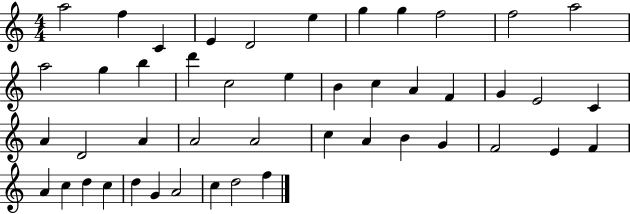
{
  \clef treble
  \numericTimeSignature
  \time 4/4
  \key c \major
  a''2 f''4 c'4 | e'4 d'2 e''4 | g''4 g''4 f''2 | f''2 a''2 | \break a''2 g''4 b''4 | d'''4 c''2 e''4 | b'4 c''4 a'4 f'4 | g'4 e'2 c'4 | \break a'4 d'2 a'4 | a'2 a'2 | c''4 a'4 b'4 g'4 | f'2 e'4 f'4 | \break a'4 c''4 d''4 c''4 | d''4 g'4 a'2 | c''4 d''2 f''4 | \bar "|."
}